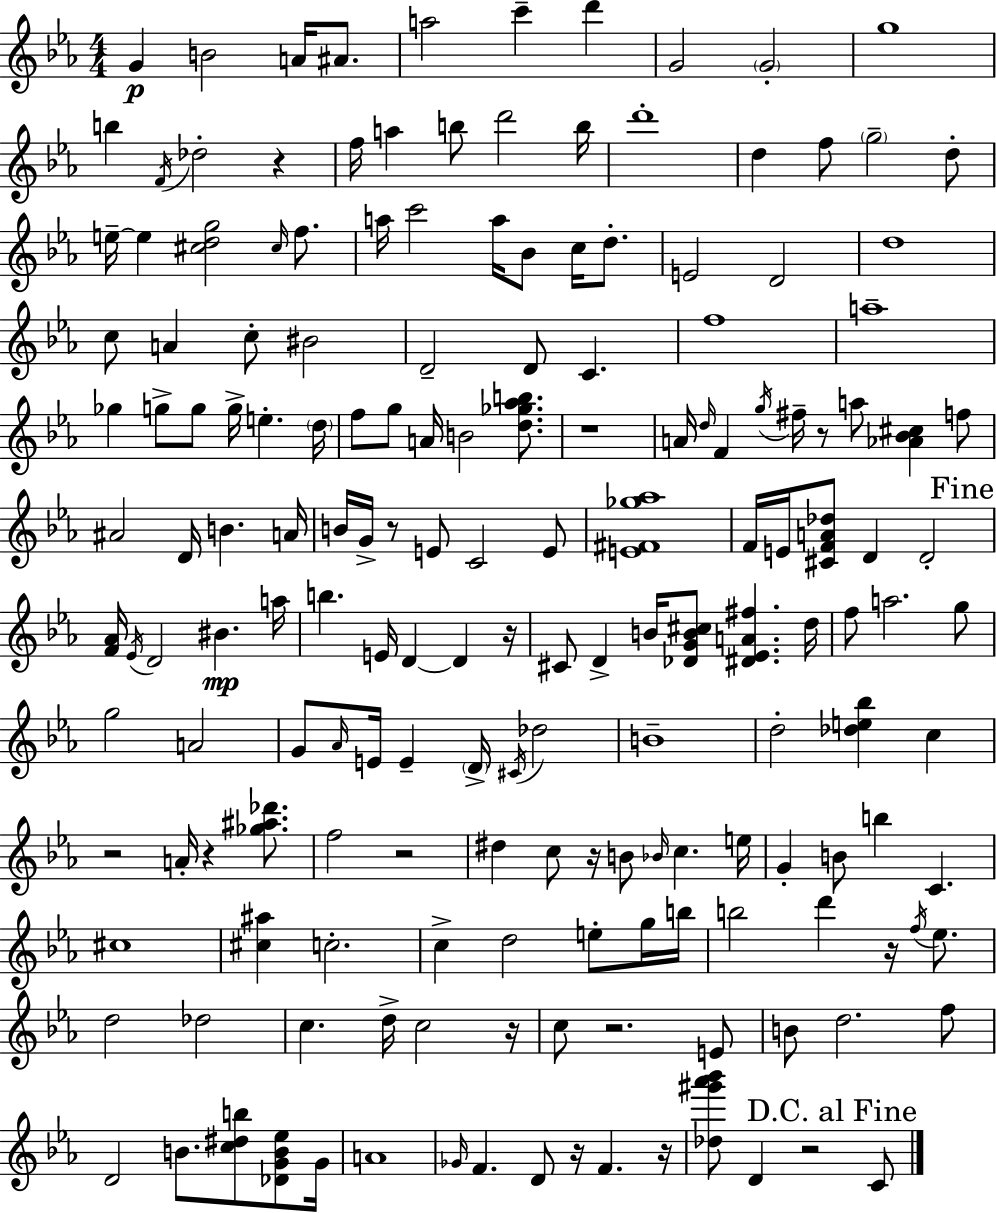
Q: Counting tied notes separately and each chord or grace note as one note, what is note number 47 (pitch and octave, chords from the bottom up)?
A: Gb5